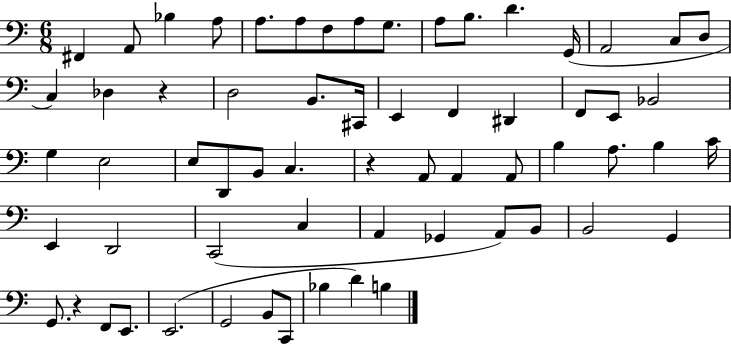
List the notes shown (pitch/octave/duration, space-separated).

F#2/q A2/e Bb3/q A3/e A3/e. A3/e F3/e A3/e G3/e. A3/e B3/e. D4/q. G2/s A2/h C3/e D3/e C3/q Db3/q R/q D3/h B2/e. C#2/s E2/q F2/q D#2/q F2/e E2/e Bb2/h G3/q E3/h E3/e D2/e B2/e C3/q. R/q A2/e A2/q A2/e B3/q A3/e. B3/q C4/s E2/q D2/h C2/h C3/q A2/q Gb2/q A2/e B2/e B2/h G2/q G2/e. R/q F2/e E2/e. E2/h. G2/h B2/e C2/e Bb3/q D4/q B3/q